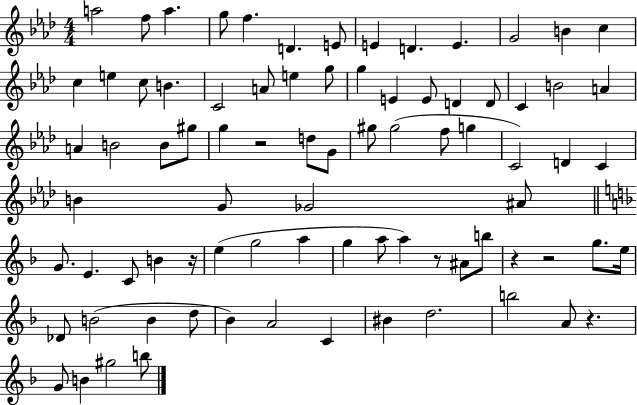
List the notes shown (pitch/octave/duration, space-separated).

A5/h F5/e A5/q. G5/e F5/q. D4/q. E4/e E4/q D4/q. E4/q. G4/h B4/q C5/q C5/q E5/q C5/e B4/q. C4/h A4/e E5/q G5/e G5/q E4/q E4/e D4/q D4/e C4/q B4/h A4/q A4/q B4/h B4/e G#5/e G5/q R/h D5/e G4/e G#5/e G#5/h F5/e G5/q C4/h D4/q C4/q B4/q G4/e Gb4/h A#4/e G4/e. E4/q. C4/e B4/q R/s E5/q G5/h A5/q G5/q A5/e A5/q R/e A#4/e B5/e R/q R/h G5/e. E5/s Db4/e B4/h B4/q D5/e Bb4/q A4/h C4/q B#4/q D5/h. B5/h A4/e R/q. G4/e B4/q G#5/h B5/e